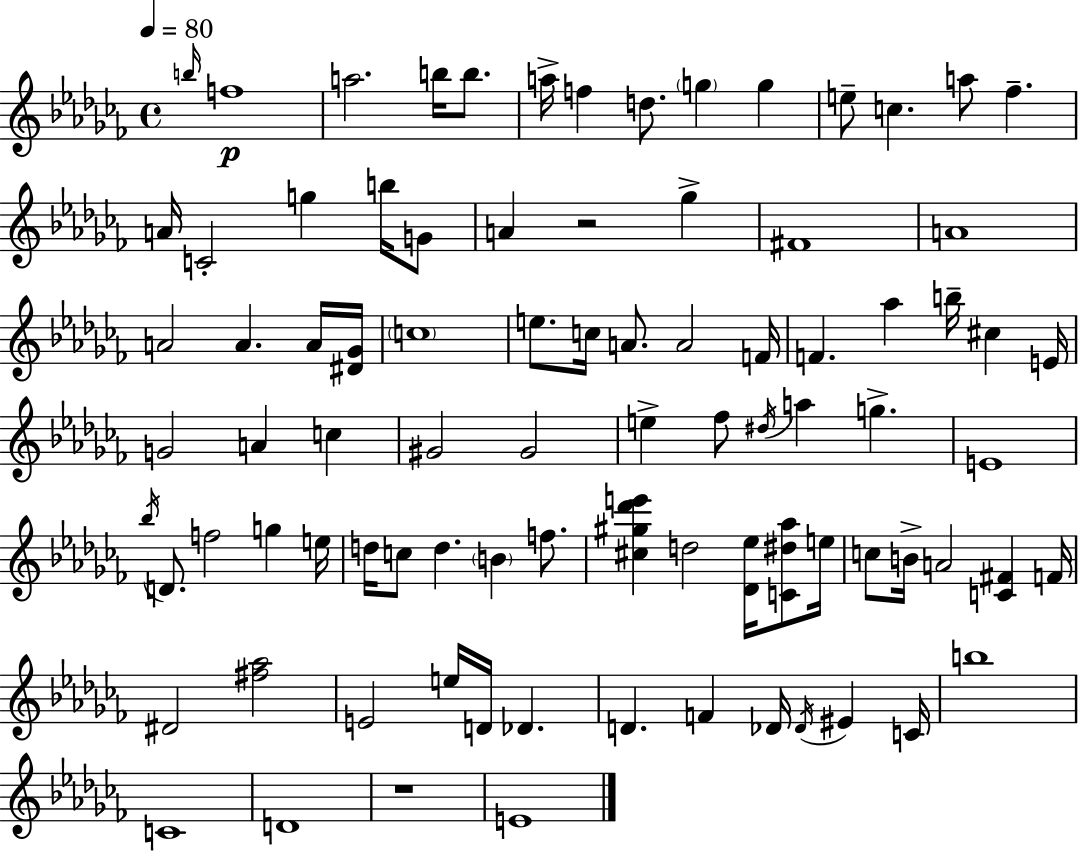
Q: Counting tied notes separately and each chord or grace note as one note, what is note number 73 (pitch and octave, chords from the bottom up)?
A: E5